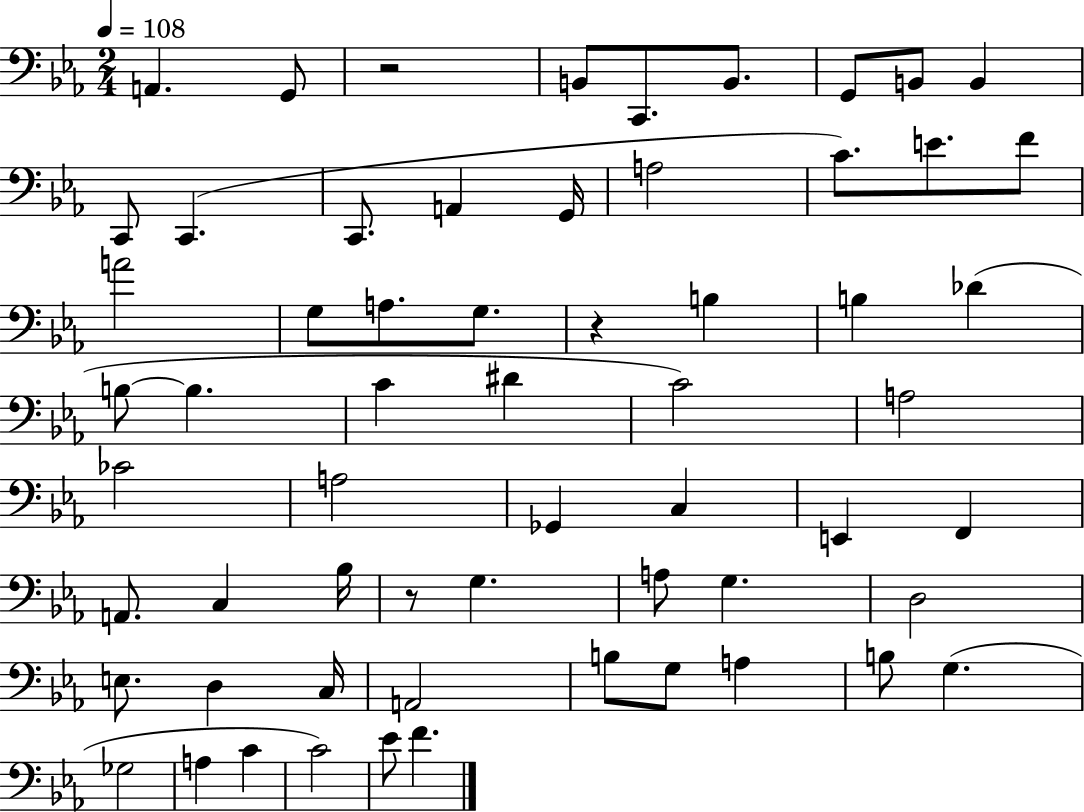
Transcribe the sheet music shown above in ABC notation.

X:1
T:
M:2/4
L:1/8
Q:1/4=108
K:Eb clef=bass
=A,,3 G,, | z4 | =B,, C,,3/2 =B,,3/2 | G,, =B,, =B,,2 |
C,, (C,,3 | C,,3/2 =A,,2 G,,/2 | =A,4 | C3/2) =E3/2 F |
=A4 | G, =A,3/2 G,3/2 | z2 =B,2 | =B,2 (_D2 |
=B,- =B,3 | C2 ^D2 | C4) | =A,4 |
_C4 | =A,4 | _G,,2 C,2 | =E,,2 F,,2 |
=A,,3/2 C,2 B,/2 | z G,3 | =A, G,3 | D,4 |
=E,3/2 D,2 C,/2 | =A,,4 | =B, G, =A,2 | =B, (G,3 |
_G,4 | =A,2 C2 | C4) | E F3 |]